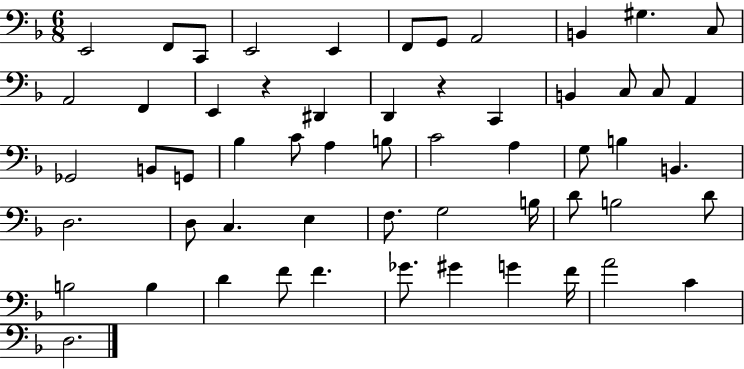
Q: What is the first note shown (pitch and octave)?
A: E2